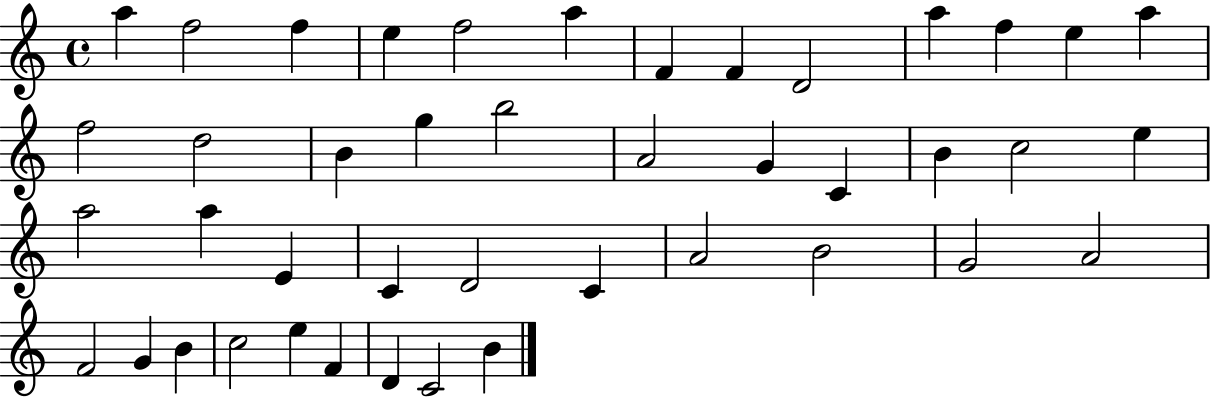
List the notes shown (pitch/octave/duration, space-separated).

A5/q F5/h F5/q E5/q F5/h A5/q F4/q F4/q D4/h A5/q F5/q E5/q A5/q F5/h D5/h B4/q G5/q B5/h A4/h G4/q C4/q B4/q C5/h E5/q A5/h A5/q E4/q C4/q D4/h C4/q A4/h B4/h G4/h A4/h F4/h G4/q B4/q C5/h E5/q F4/q D4/q C4/h B4/q